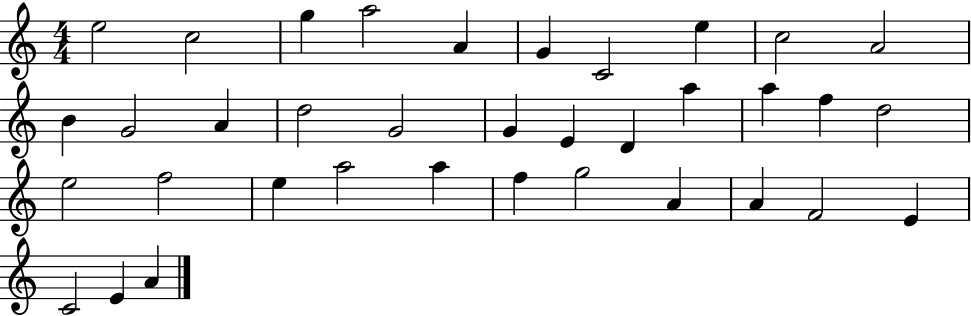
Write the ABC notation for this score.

X:1
T:
M:4/4
L:1/8
K:C
e4 c4 | g2 a4 A2 | G2 C4 e2 | c4 A4 |
B2 G4 A2 | d4 G4 | G2 E2 D2 a2 | a2 f2 d4 |
e4 f4 | e2 a4 a2 | f2 g4 A2 | A2 F4 E2 |
C4 E2 A2 |]